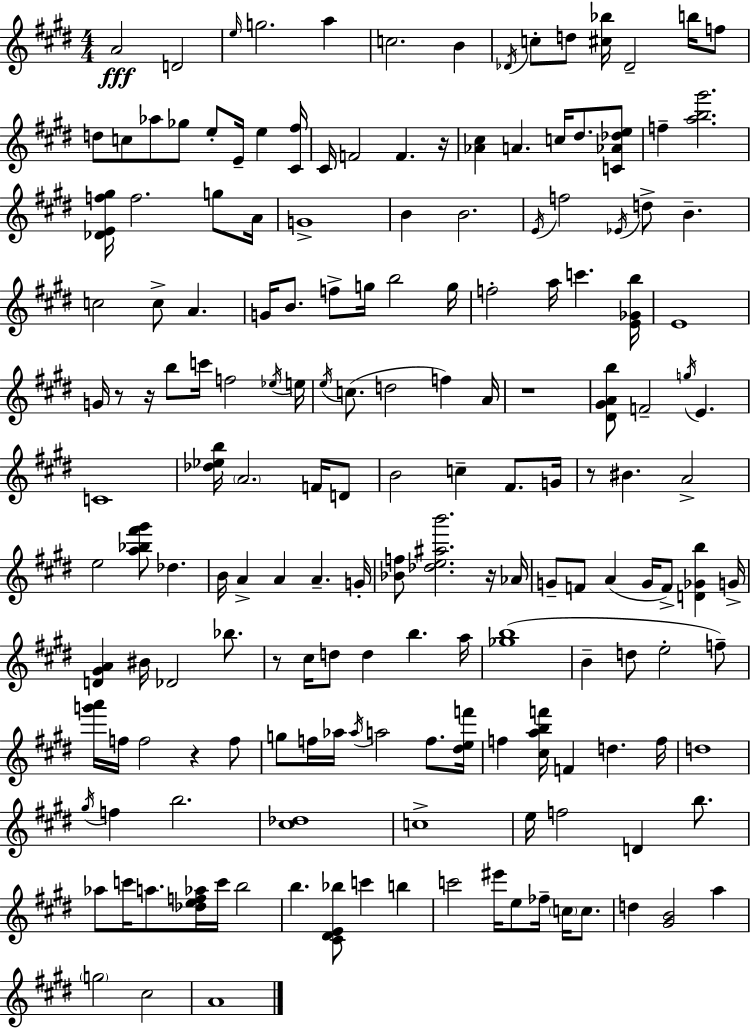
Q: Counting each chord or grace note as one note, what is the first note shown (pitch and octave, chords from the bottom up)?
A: A4